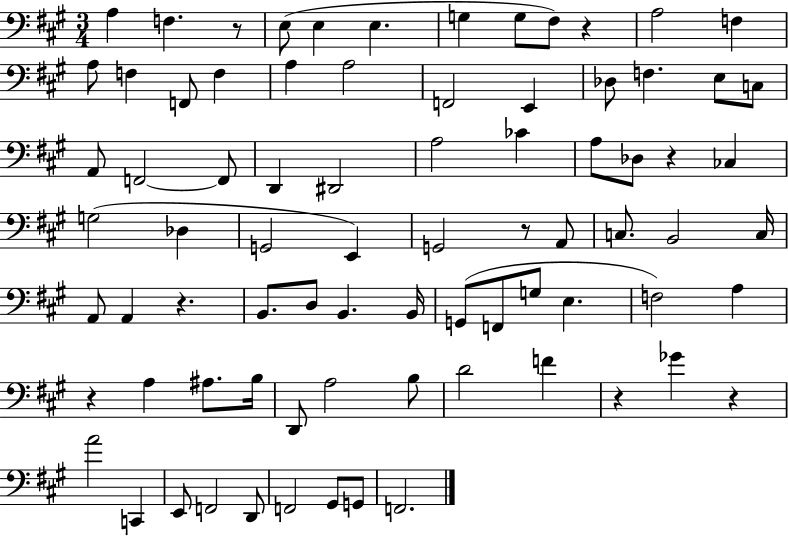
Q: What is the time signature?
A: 3/4